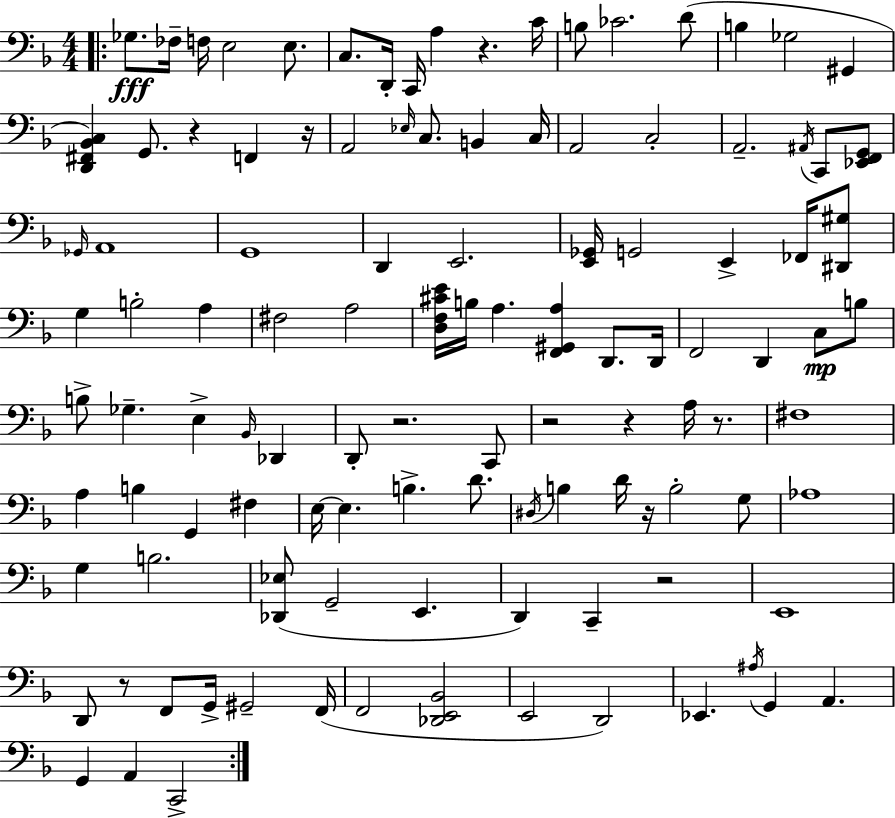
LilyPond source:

{
  \clef bass
  \numericTimeSignature
  \time 4/4
  \key f \major
  \repeat volta 2 { \bar ".|:" ges8.\fff fes16-- f16 e2 e8. | c8. d,16-. c,16 a4 r4. c'16 | b8 ces'2. d'8( | b4 ges2 gis,4 | \break <d, fis, bes, c>4) g,8. r4 f,4 r16 | a,2 \grace { ees16 } c8. b,4 c16 | a,2 c2-. | a,2.-- \acciaccatura { ais,16 } c,8 <ees, f, g,>8 | \break \grace { ges,16 } a,1 | g,1 | d,4 e,2. | <e, ges,>16 g,2 e,4-> fes,16 <dis, gis>8 | \break g4 b2-. a4 | fis2 a2 | <d f cis' e'>16 b16 a4. <f, gis, a>4 d,8. d,16 | f,2 d,4 c8\mp b8 | \break b8-> ges4.-- e4-> \grace { bes,16 } des,4 | d,8-. r2. c,8 | r2 r4 a16 r8. | fis1 | \break a4 b4 g,4 fis4 | e16~ e4. b4.-> d'8. | \acciaccatura { dis16 } b4 d'16 r16 b2-. g8 | aes1 | \break g4 b2. | <des, ees>8( g,2-- e,4. | d,4) c,4-- r2 | e,1 | \break d,8 r8 f,8 g,16-> gis,2-- f,16( | f,2 <des, e, bes,>2 | e,2 d,2) | ees,4. \acciaccatura { ais16 } g,4 a,4. | \break g,4 a,4 c,2-> | }
}